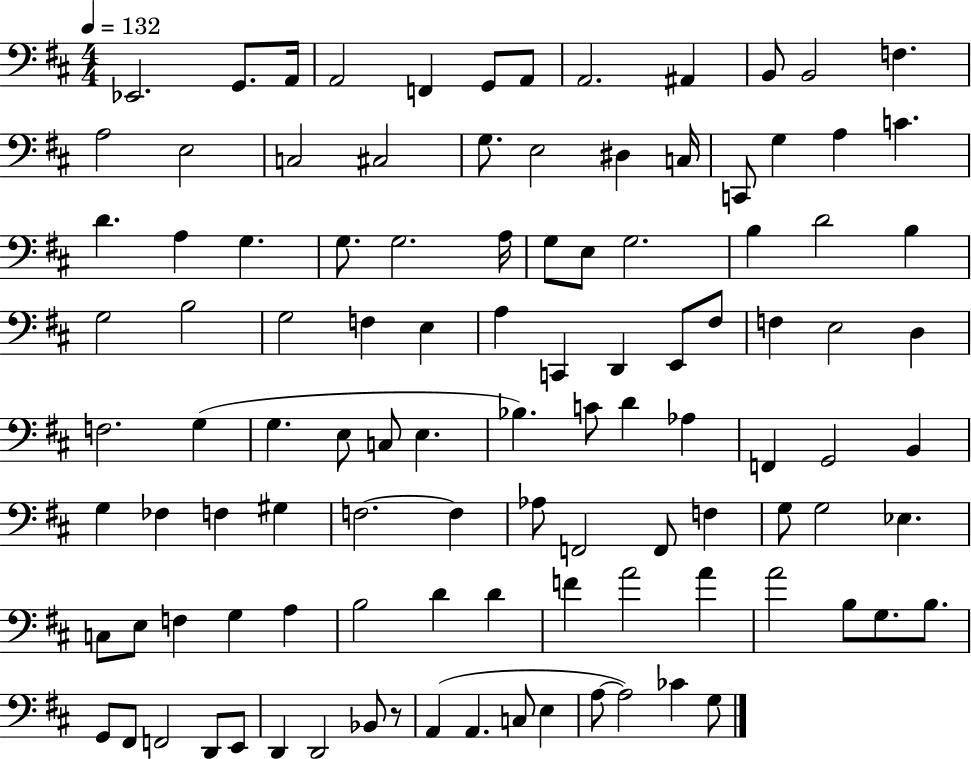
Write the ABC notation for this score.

X:1
T:
M:4/4
L:1/8
Q:1/4=132
K:D clef=bass
_E,,6 G,,3/2 A,,/2 | A,,4 =F,,2 G,, A,, | A,,6 ^A,,2 | B,, B,,4 =F,3 |
A,4 E,4 | =C,4 ^C,4 | G,3/2 E,4 ^D,2 =C,/2 | =C,, G,2 A,2 =C3 |
D3 A,2 G,3 | G,3/2 G,6 A,/2 | G, E, G,6 | B,2 D4 B,2 |
G,4 B,4 | G,4 =F,2 E,2 | A,2 =C,,2 D,,2 E,, F, | =F,2 E,4 D,2 |
=F,6 (G,2 | G,3 E, =C, E,3 | _B,3) =C D2 _A,2 | =F,,2 G,,4 B,,2 |
G,2 _F,2 =F,2 ^G,2 | =F,6- =F,2 | _A, =F,,4 =F,, =F,2 | G, G,4 _E,3 |
=C, E, =F,2 G,2 A,2 | B,4 D2 D2 | =F2 A4 A2 | A4 B, G,3/2 B,3/2 |
G,, F,, =F,,4 D,, E,, | D,,2 D,,4 _B,, z | (A,,2 A,,3 =C, E,2 | A,- A,4) _C2 G, |]